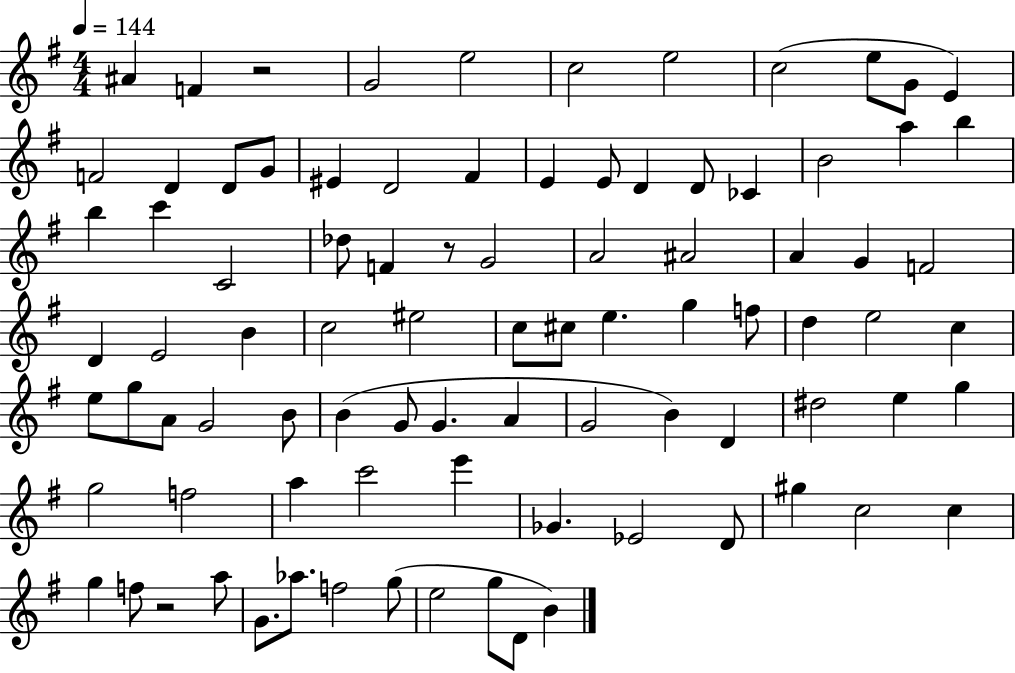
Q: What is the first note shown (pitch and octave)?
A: A#4